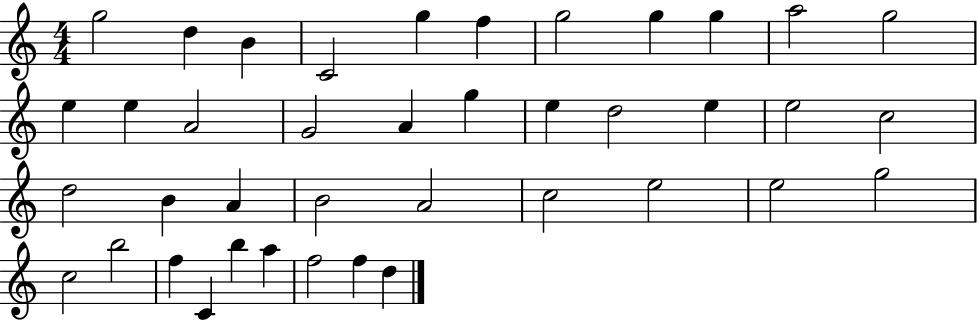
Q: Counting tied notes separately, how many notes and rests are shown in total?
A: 40